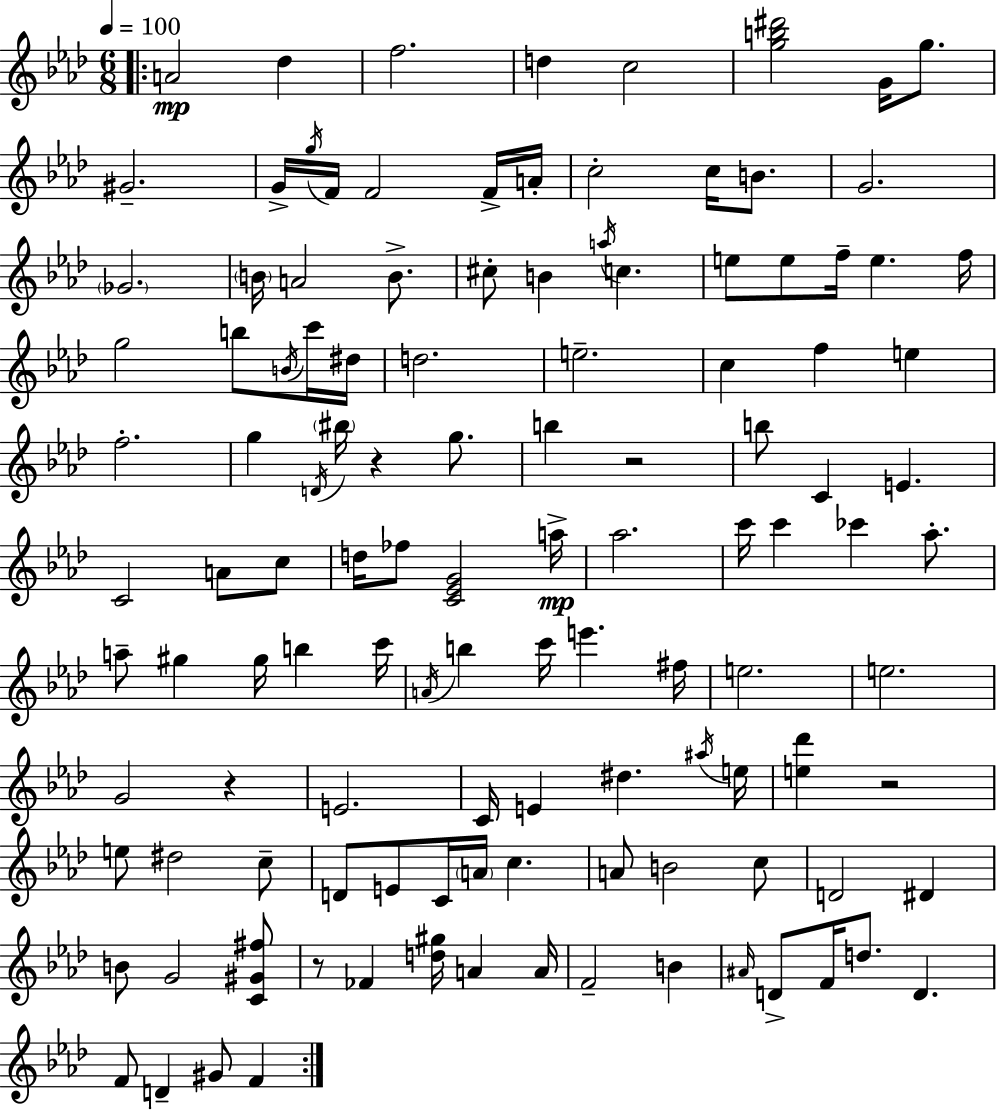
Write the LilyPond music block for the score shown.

{
  \clef treble
  \numericTimeSignature
  \time 6/8
  \key f \minor
  \tempo 4 = 100
  \repeat volta 2 { \bar ".|:" a'2\mp des''4 | f''2. | d''4 c''2 | <g'' b'' dis'''>2 g'16 g''8. | \break gis'2.-- | g'16-> \acciaccatura { g''16 } f'16 f'2 f'16-> a'16-. | c''2-. c''16 b'8. | g'2. | \break \parenthesize ges'2. | \parenthesize b'16 a'2 b'8.-> | cis''8-. b'4 \acciaccatura { a''16 } c''4. | e''8 e''8 f''16-- e''4. f''16 | \break g''2 b''8 \acciaccatura { b'16 } c'''16 dis''16 | d''2. | e''2.-- | c''4 f''4 e''4 | \break f''2.-. | g''4 \acciaccatura { d'16 } \parenthesize bis''16 r4 g''8. | b''4 r2 | b''8 c'4 e'4. | \break c'2 a'8 c''8 | d''16 fes''8 <c' ees' g'>2 a''16->\mp | aes''2. | c'''16 c'''4 ces'''4 aes''8.-. | \break a''8-- gis''4 gis''16 b''4 c'''16 | \acciaccatura { a'16 } b''4 c'''16 e'''4. fis''16 | e''2. | e''2. | \break g'2 r4 | e'2. | c'16 e'4 dis''4. \acciaccatura { ais''16 } e''16 | <e'' des'''>4 r2 | \break e''8 dis''2 c''8-- | d'8 e'8 c'16 \parenthesize a'16 c''4. | a'8 b'2 c''8 | d'2 dis'4 | \break b'8 g'2 <c' gis' fis''>8 | r8 fes'4 <d'' gis''>16 a'4 a'16 | f'2-- b'4 | \grace { ais'16 } d'8-> f'16 d''8. d'4. | \break f'8 d'4-- gis'8 f'4 | }
}